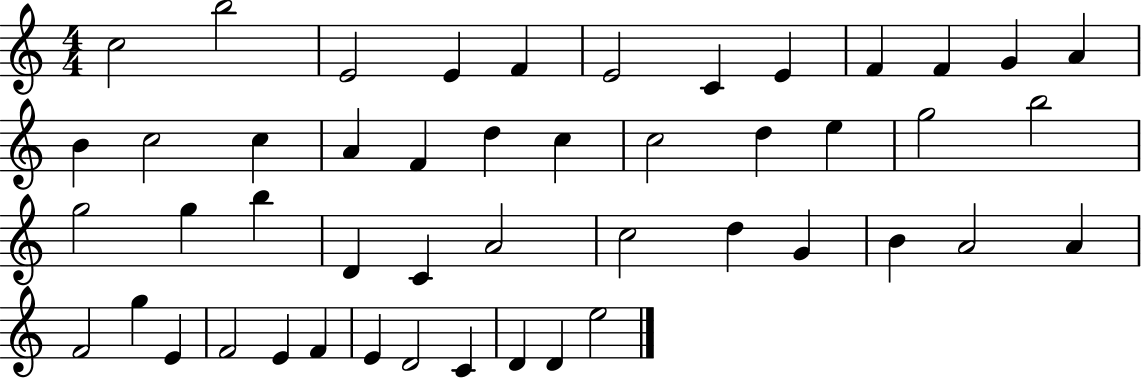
{
  \clef treble
  \numericTimeSignature
  \time 4/4
  \key c \major
  c''2 b''2 | e'2 e'4 f'4 | e'2 c'4 e'4 | f'4 f'4 g'4 a'4 | \break b'4 c''2 c''4 | a'4 f'4 d''4 c''4 | c''2 d''4 e''4 | g''2 b''2 | \break g''2 g''4 b''4 | d'4 c'4 a'2 | c''2 d''4 g'4 | b'4 a'2 a'4 | \break f'2 g''4 e'4 | f'2 e'4 f'4 | e'4 d'2 c'4 | d'4 d'4 e''2 | \break \bar "|."
}